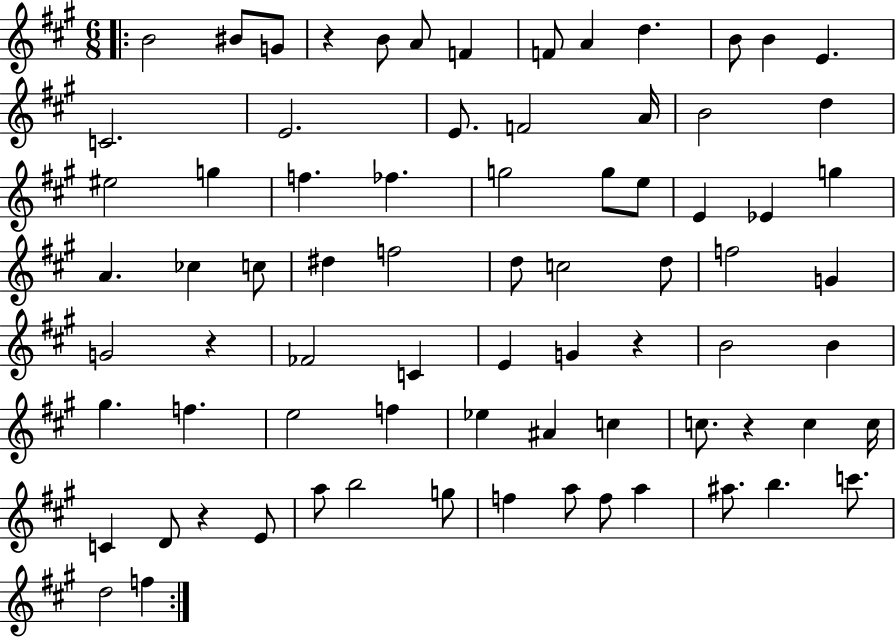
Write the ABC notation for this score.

X:1
T:
M:6/8
L:1/8
K:A
|: B4 ^B =G | z2 B A =F2 | =F A2 d3 | B B2 E3 |
=C6 | E6 | E3/2 =F4 A/2 | B4 d2 |
^e4 =g2 | =f3 _f3 | =g4 =g e | E2 _E2 =g2 |
A3 _c2 =c | ^d2 =f4 | d =c4 d | =f4 =G2 |
=G4 z2 | _F4 =C2 | E2 =G2 z2 | B4 B2 |
g3 =f3 | e4 =f2 | _e2 ^A2 =c2 | =c3/2 z2 =c2 =c/2 |
=C2 D z2 E | a b4 =g | =f2 a =f a2 | ^a3/2 b3 =c'3/2 |
d4 =f2 :|